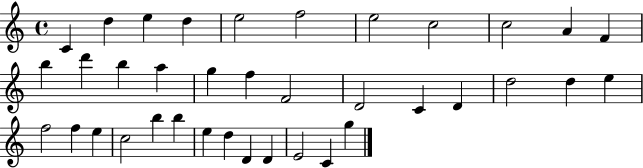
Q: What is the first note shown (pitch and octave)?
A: C4